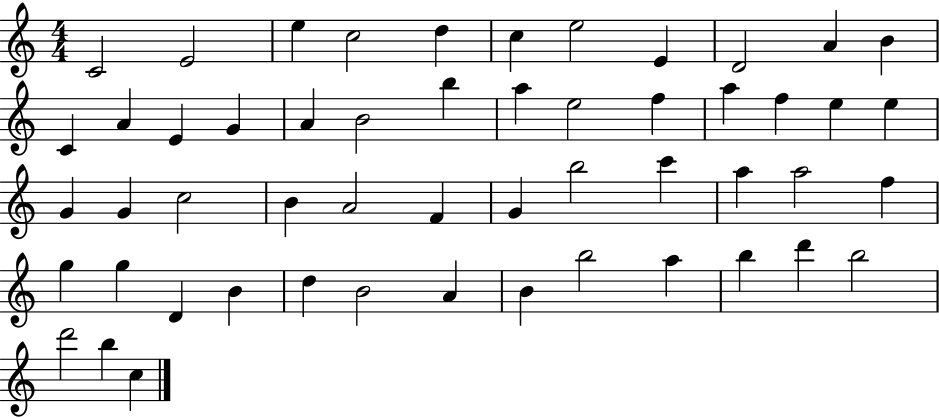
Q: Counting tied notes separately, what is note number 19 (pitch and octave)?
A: A5